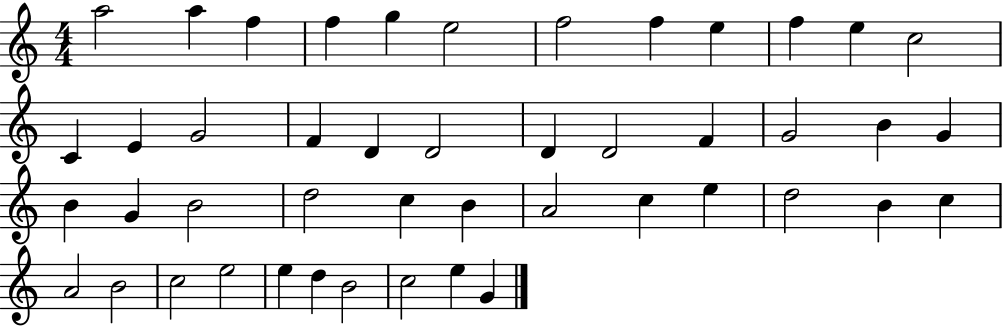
X:1
T:
M:4/4
L:1/8
K:C
a4 a2 f2 | f2 g2 e4 | f4 f2 e2 | f2 e2 c4 |
C2 E2 G4 | F2 D2 D4 | D2 D4 F2 | G4 B2 G2 |
B2 G2 B4 | d4 c2 B2 | A4 c2 e2 | d4 B2 c2 |
A4 B4 | c4 e4 | e2 d2 B4 | c4 e2 G2 |]